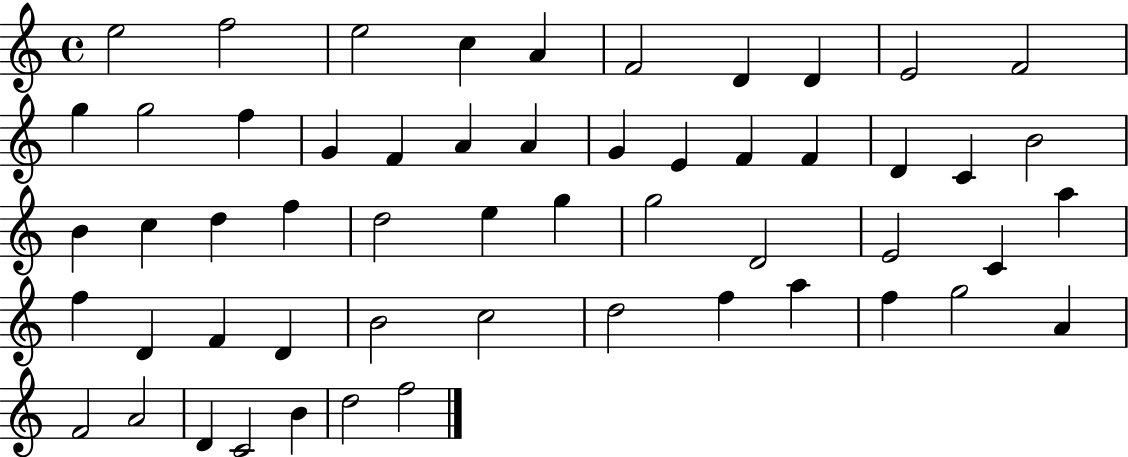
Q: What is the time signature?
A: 4/4